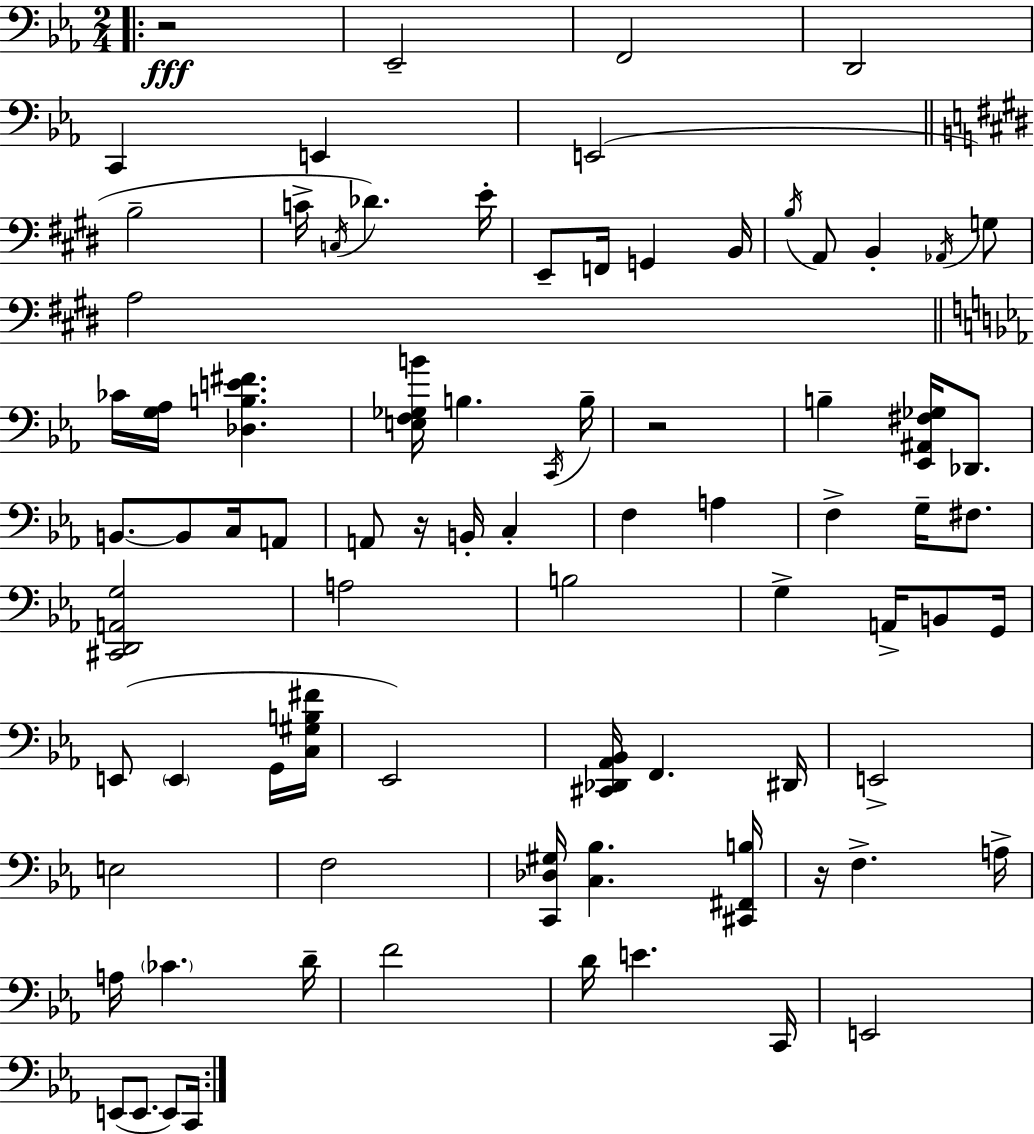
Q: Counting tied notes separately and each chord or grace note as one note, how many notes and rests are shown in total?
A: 82